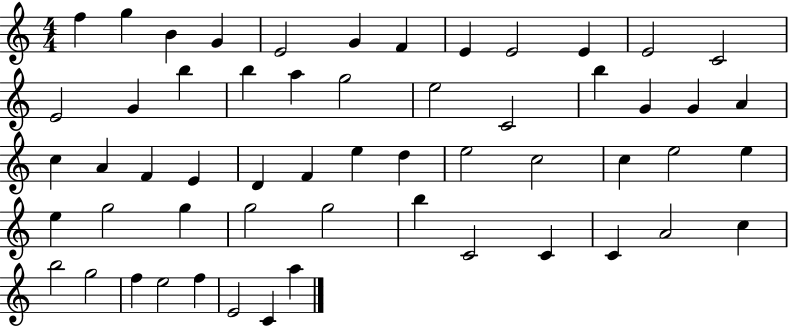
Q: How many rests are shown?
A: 0